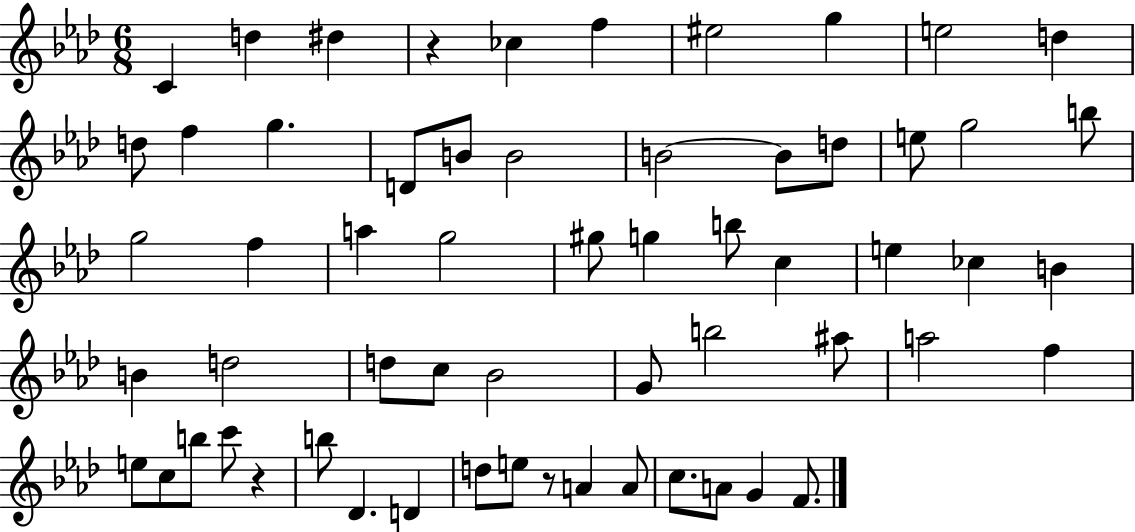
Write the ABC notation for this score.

X:1
T:
M:6/8
L:1/8
K:Ab
C2 =d2 ^d2 | z2 _c2 f2 | ^e4 g2 | =e4 =d2 |
=d f2 g3 | =D =B =B4 | =B4- =B =d | =e g4 =b |
g4 f2 | =a2 g4 | ^g =g2 =b c2 | =e2 _c2 =B2 |
=B2 =d4 | =d c B4 | G =b4 ^a | =a4 f2 |
=e c =b c' z2 | =b D3 =D2 | =d =e z =A2 =A | c3/2 =A G2 F3/2 |]